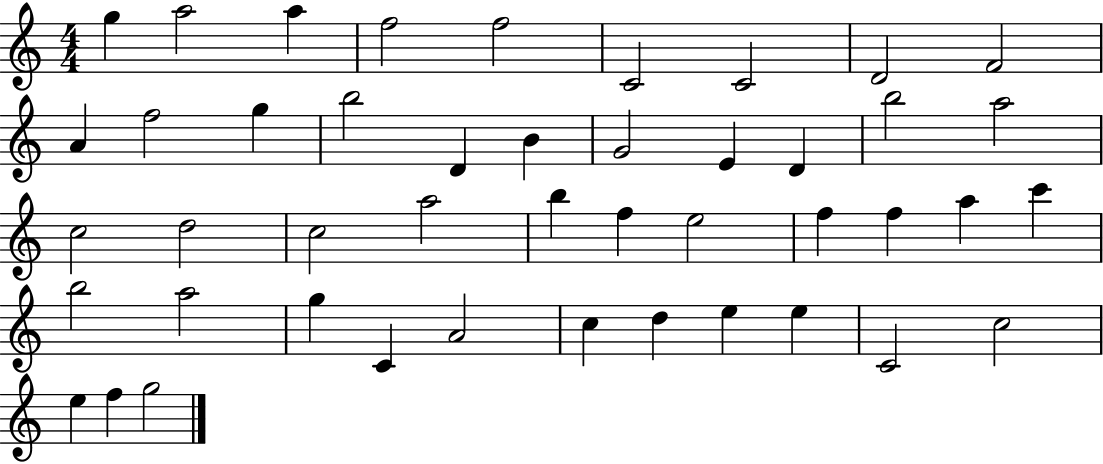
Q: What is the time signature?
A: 4/4